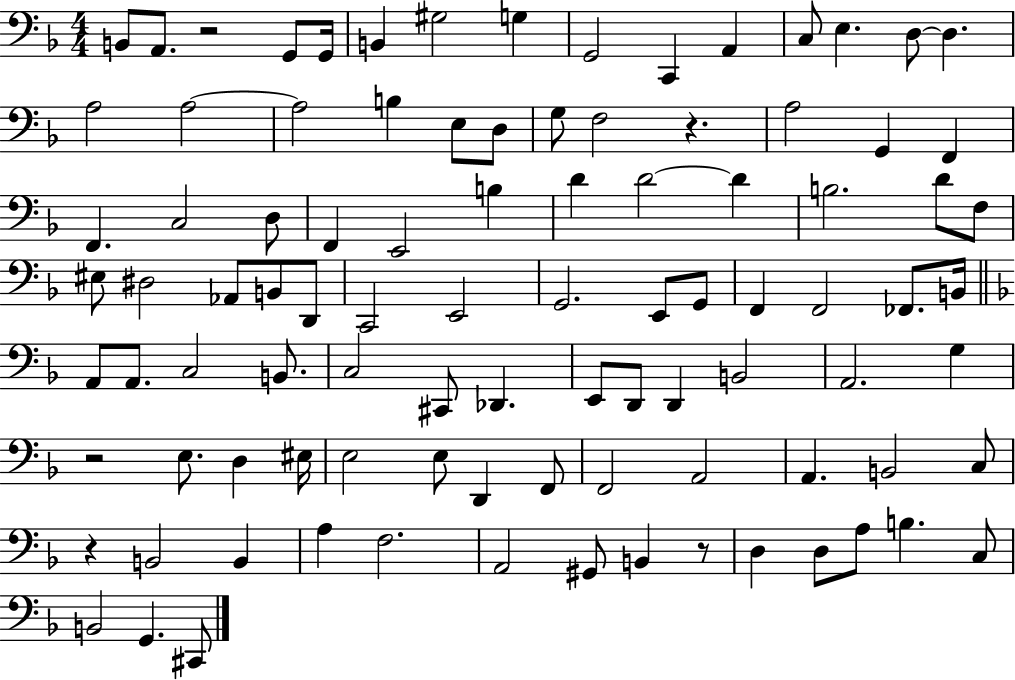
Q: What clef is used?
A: bass